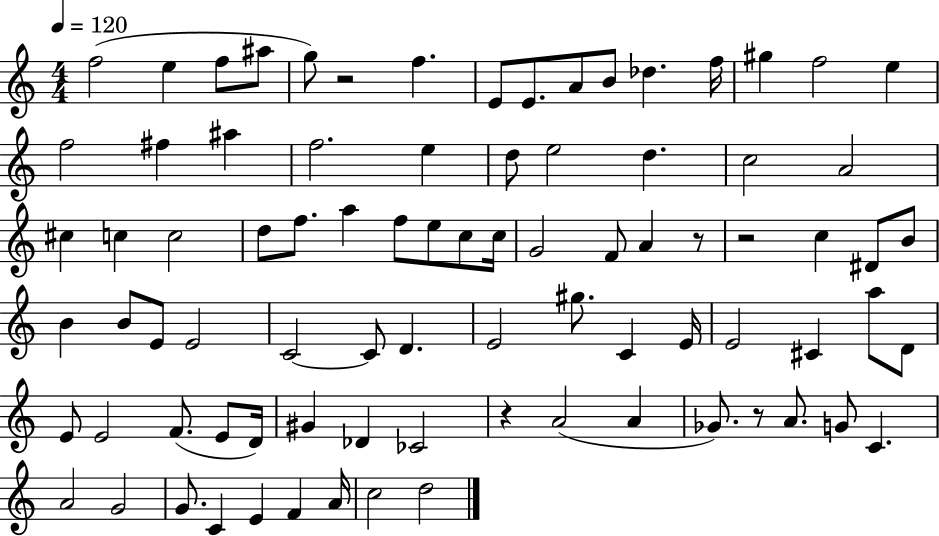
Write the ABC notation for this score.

X:1
T:
M:4/4
L:1/8
Q:1/4=120
K:C
(f4 e2 f ^a | g) z4 f3 | E E3/2 A B _d3 f/2 | ^g2 f4 e2 |
f4 ^f2 ^a2 | f6 e2 | d e4 d3 | c4 A4 |
^c2 =c2 =c4 | d f3/2 a2 f e c c/2 | G4 F A2 z | z4 c2 ^D B |
B2 B E E4 | C4- C D3 | E4 ^g3/2 C2 E/2 | E4 ^C2 a D |
E E4 (F3/2 E D/2) | ^G2 _D2 _C4 | z2 (A4 A2 | _G3/2) z A3/2 =G C3 |
A4 G4 | G3/2 C2 E2 F2 A/2 | c4 d4 |]